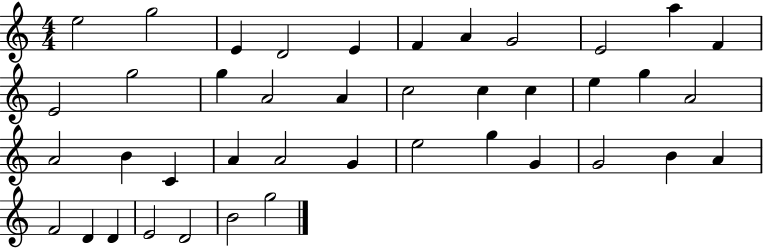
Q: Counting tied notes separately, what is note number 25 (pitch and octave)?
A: C4